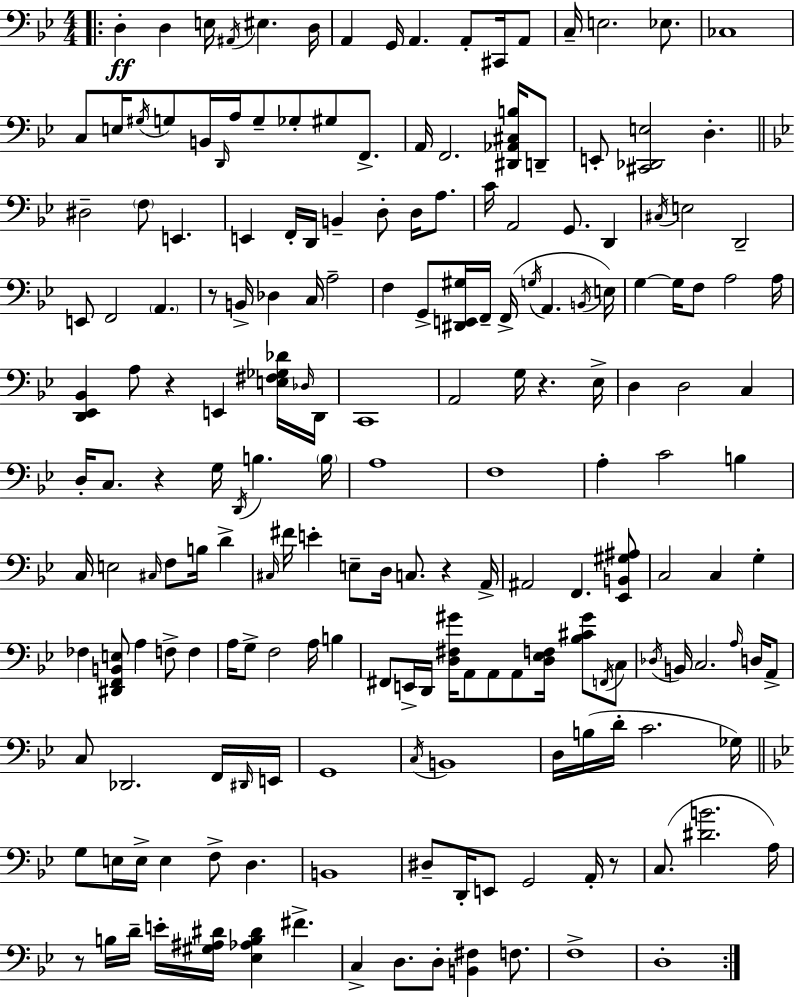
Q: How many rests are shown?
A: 7